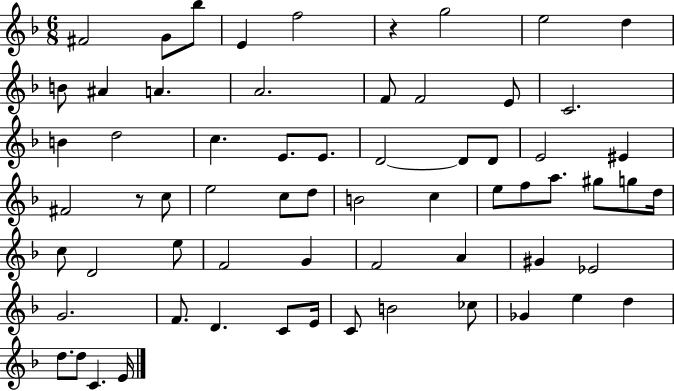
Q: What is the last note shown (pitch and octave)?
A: E4